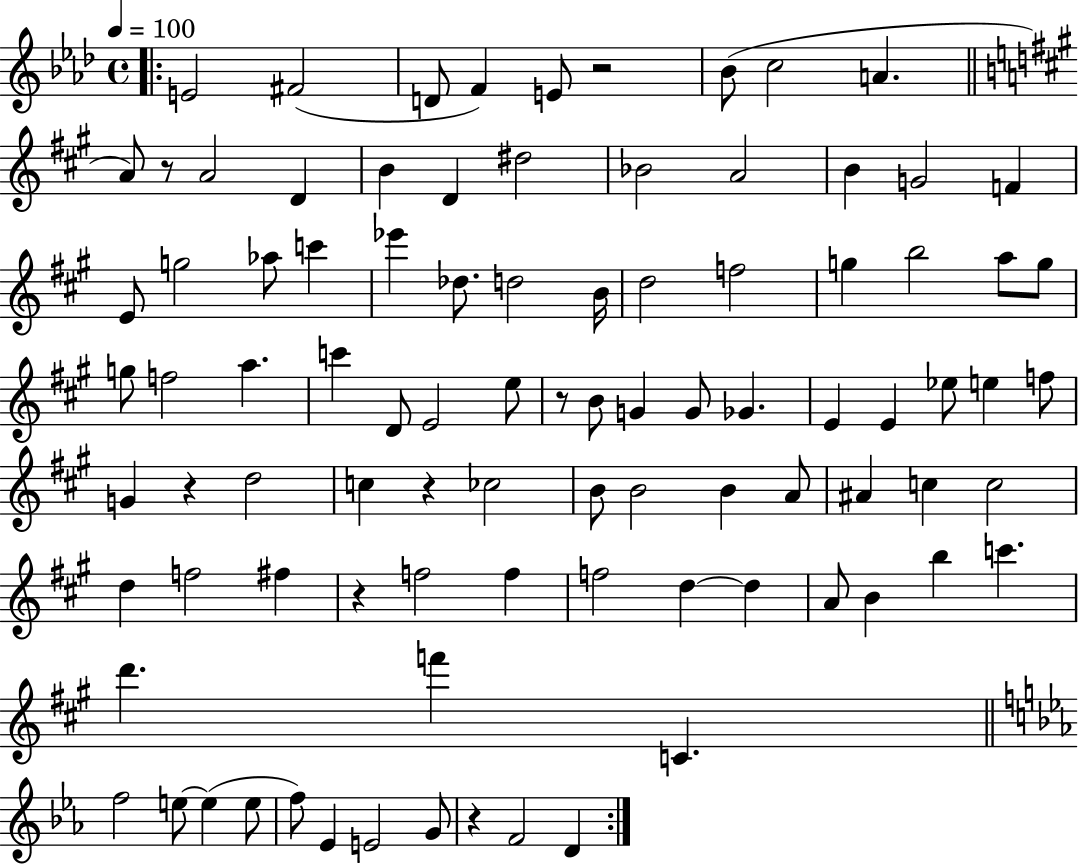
E4/h F#4/h D4/e F4/q E4/e R/h Bb4/e C5/h A4/q. A4/e R/e A4/h D4/q B4/q D4/q D#5/h Bb4/h A4/h B4/q G4/h F4/q E4/e G5/h Ab5/e C6/q Eb6/q Db5/e. D5/h B4/s D5/h F5/h G5/q B5/h A5/e G5/e G5/e F5/h A5/q. C6/q D4/e E4/h E5/e R/e B4/e G4/q G4/e Gb4/q. E4/q E4/q Eb5/e E5/q F5/e G4/q R/q D5/h C5/q R/q Cb5/h B4/e B4/h B4/q A4/e A#4/q C5/q C5/h D5/q F5/h F#5/q R/q F5/h F5/q F5/h D5/q D5/q A4/e B4/q B5/q C6/q. D6/q. F6/q C4/q. F5/h E5/e E5/q E5/e F5/e Eb4/q E4/h G4/e R/q F4/h D4/q